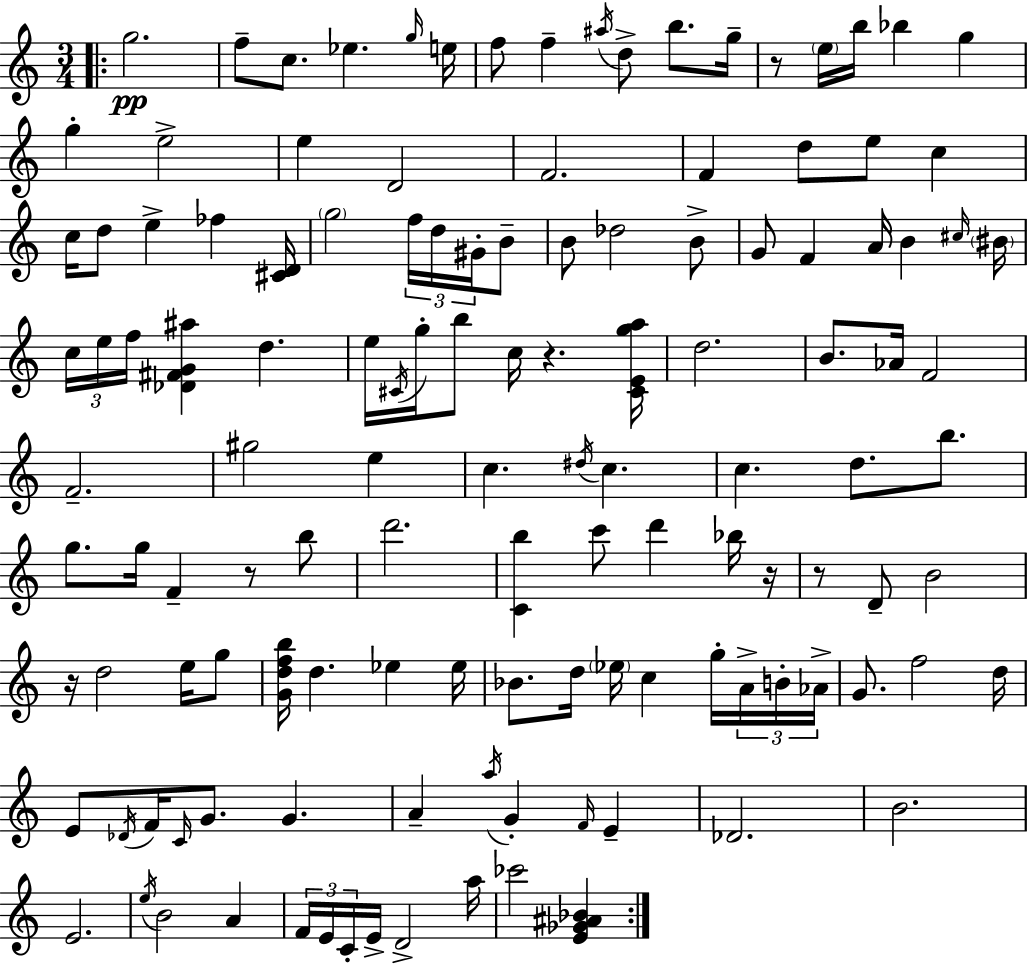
{
  \clef treble
  \numericTimeSignature
  \time 3/4
  \key a \minor
  \repeat volta 2 { \bar ".|:" g''2.\pp | f''8-- c''8. ees''4. \grace { g''16 } e''16 | f''8 f''4-- \acciaccatura { ais''16 } d''8-> b''8. g''16-- | r8 \parenthesize e''16 b''16 bes''4 g''4 | \break g''4-. e''2-> | e''4 d'2 | f'2. | f'4 d''8 e''8 c''4 | \break c''16 d''8 e''4-> fes''4 <cis' d'>16 | \parenthesize g''2 \tuplet 3/2 { f''16 d''16 gis'16-. } b'8-- | b'8 des''2 b'8-> | g'8 f'4 a'16 b'4 \grace { cis''16 } \parenthesize bis'16 | \break \tuplet 3/2 { c''16 e''16 f''16 } <des' fis' g' ais''>4 d''4. | e''16 \acciaccatura { cis'16 } g''16-. b''8 c''16 r4. <cis' e' g'' a''>16 | d''2. | b'8. aes'16 f'2 | \break f'2.-- | gis''2 e''4 | c''4. \acciaccatura { dis''16 } c''4. | c''4. d''8. b''8. | \break g''8. g''16 f'4-- r8 b''8 | d'''2. | <c' b''>4 c'''8 d'''4 bes''16 r16 | r8 d'8-- b'2 | \break r16 d''2 e''16 g''8 | <g' d'' f'' b''>16 d''4. ees''4 ees''16 | bes'8. d''16 \parenthesize ees''16 c''4 g''16-. \tuplet 3/2 { a'16-> b'16-. aes'16-> } | g'8. f''2 d''16 | \break e'8 \acciaccatura { des'16 } f'16 \grace { c'16 } g'8. g'4. | a'4-- \acciaccatura { a''16 } g'4-. \grace { f'16 } e'4-- | des'2. | b'2. | \break e'2. | \acciaccatura { e''16 } b'2 a'4 | \tuplet 3/2 { f'16 e'16 c'16-. } e'16-> d'2-> a''16 | ces'''2 <e' ges' ais' bes'>4 | \break }
}